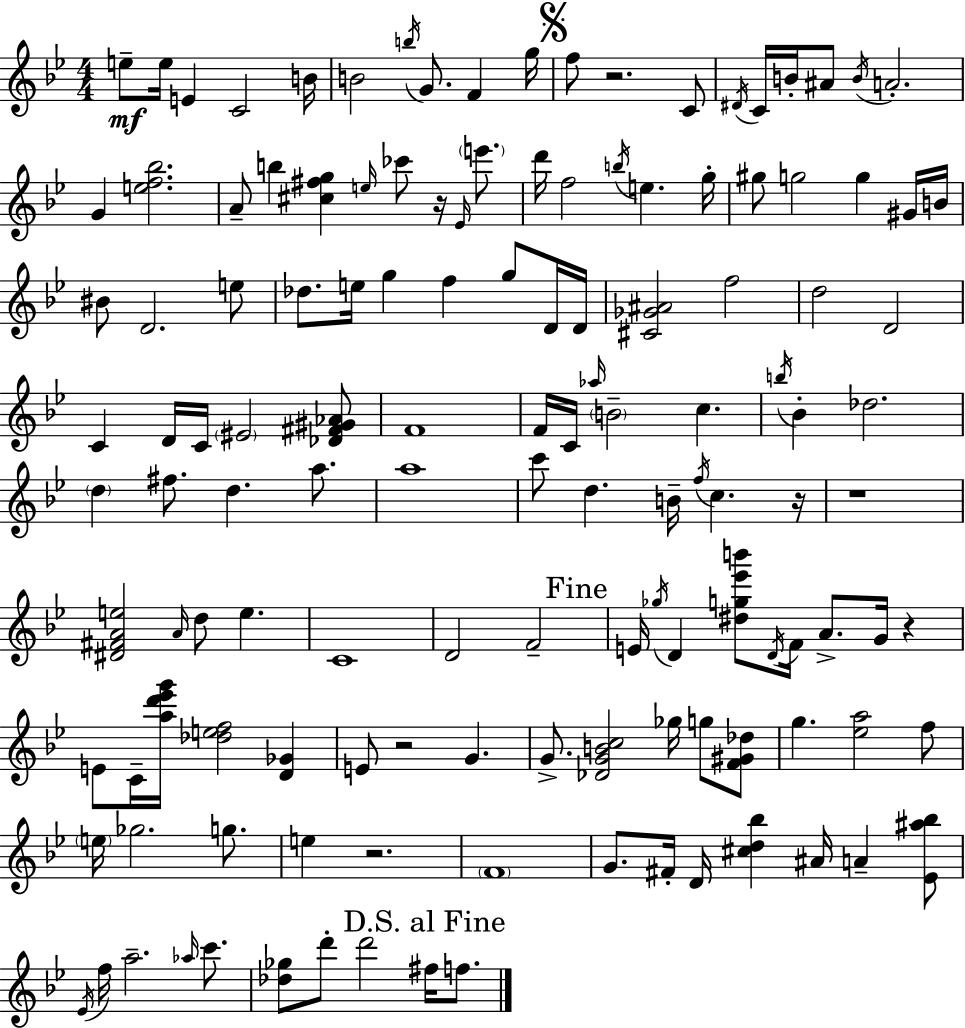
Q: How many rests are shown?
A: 7